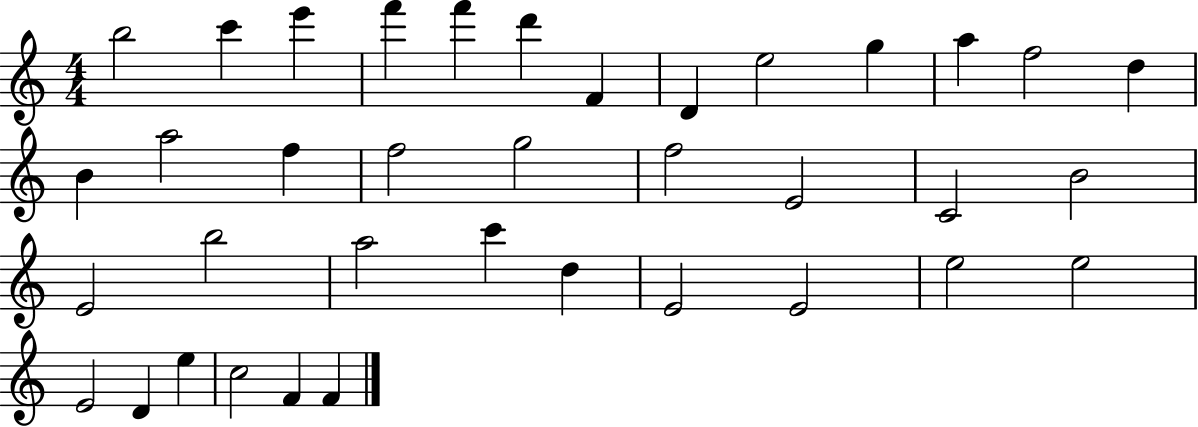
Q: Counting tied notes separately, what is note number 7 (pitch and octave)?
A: F4